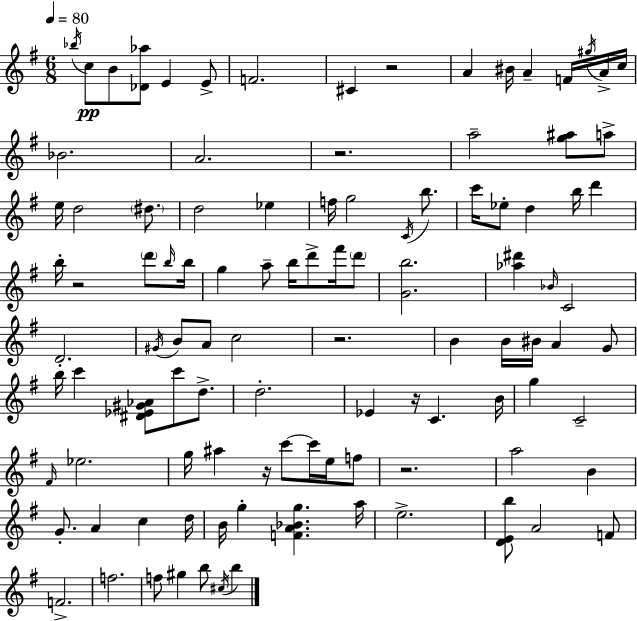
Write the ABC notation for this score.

X:1
T:
M:6/8
L:1/8
Q:1/4=80
K:Em
{/_b/2} !pp!c =B [_D_a] E2 !accent!E | =F6 | ^C2 z4 | A2 ^B/2 !tenuto!A2 =F/2 {/^g/2} !accent!A/2 c/2 |
_B6 | A6 | z6 | !tenuto!a4 [g^a] !accent!=a |
e/2 d4 ^d3/2 | d4 _e2 | =f/2 g4 {/C/2} b3/2 | c'/2 ._e d2 b/2 d'2 |
.b/2 z4 d' {b/2} b/2 | g2 !tenuto!a b/2 !accent!d' f'/2 d' | [Gb]6 | [_a^d']2 {_B/2} C4 |
.D6 | {/^G/2} B A c4 | z6 | B2 B/2 ^B/2 A2 G |
b/2 c'2 [^D_E^G_A] c' !accent!=d3/2 | .d6 | _E2 z/2 C3 B/2 | g2 !tenuto!C4 |
{F/2} _e6 | g/2 ^a2 z/2 c'- c'/2 e/2 =f | z6 | a4 B2 |
.G3/2 A2 c2 d/2 | B/2 .g2 [=FA_Bg]3 a/2 | !accent!e6 | [DEb] A4 =F |
!accent!=F6 | =f6 | =f ^g2 b {/^c/2} b2 |]